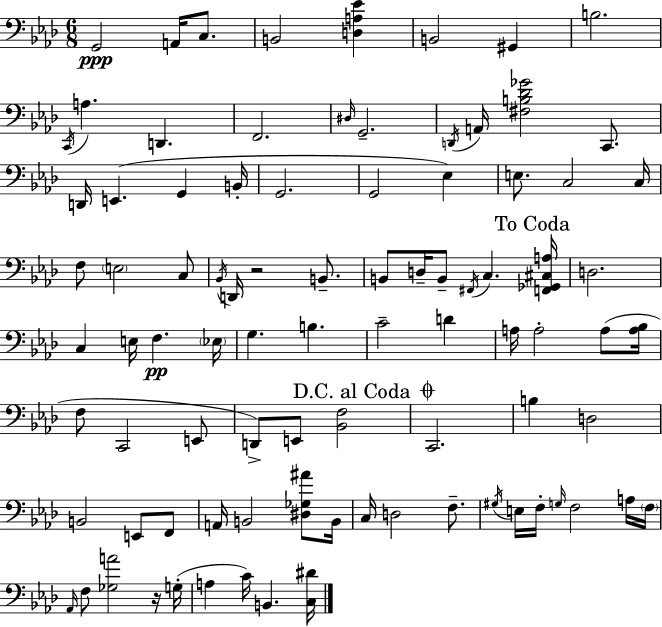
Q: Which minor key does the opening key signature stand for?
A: F minor